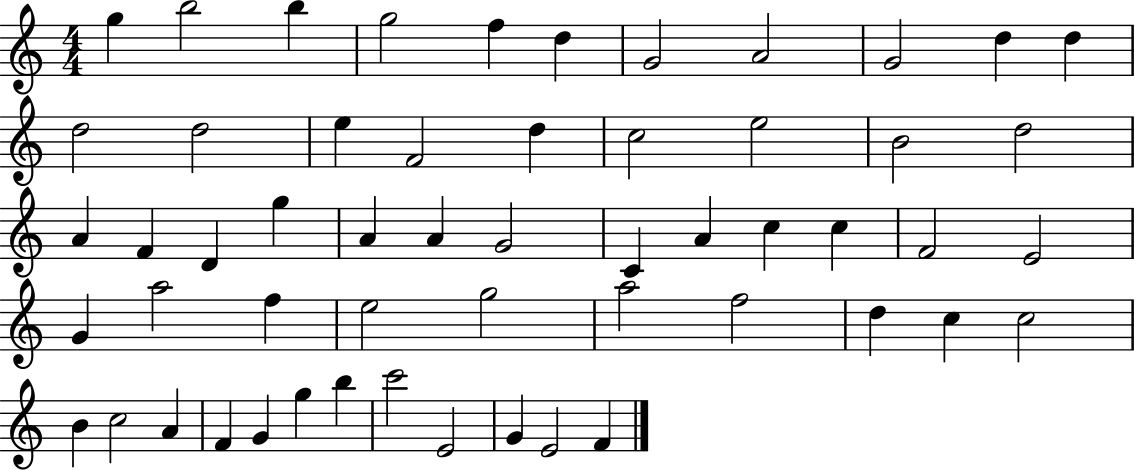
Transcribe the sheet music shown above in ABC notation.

X:1
T:
M:4/4
L:1/8
K:C
g2 b4 b2 | g4 f2 d2 | G4 A4 | G4 d2 d2 |
d4 d4 | e2 F4 d2 | c4 e4 | B4 d4 |
A2 F2 D2 g2 | A2 A2 G4 | C2 A2 c2 c2 | F4 E4 |
G2 a4 f2 | e4 g4 | a4 f4 | d2 c2 c4 |
B2 c4 A2 | F2 G2 g2 b2 | c'4 E4 | G2 E4 F2 |]